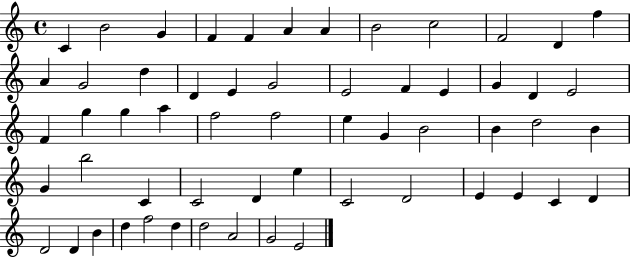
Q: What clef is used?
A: treble